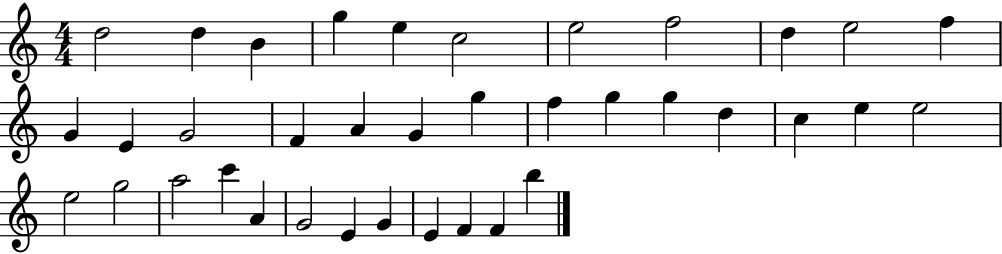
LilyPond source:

{
  \clef treble
  \numericTimeSignature
  \time 4/4
  \key c \major
  d''2 d''4 b'4 | g''4 e''4 c''2 | e''2 f''2 | d''4 e''2 f''4 | \break g'4 e'4 g'2 | f'4 a'4 g'4 g''4 | f''4 g''4 g''4 d''4 | c''4 e''4 e''2 | \break e''2 g''2 | a''2 c'''4 a'4 | g'2 e'4 g'4 | e'4 f'4 f'4 b''4 | \break \bar "|."
}